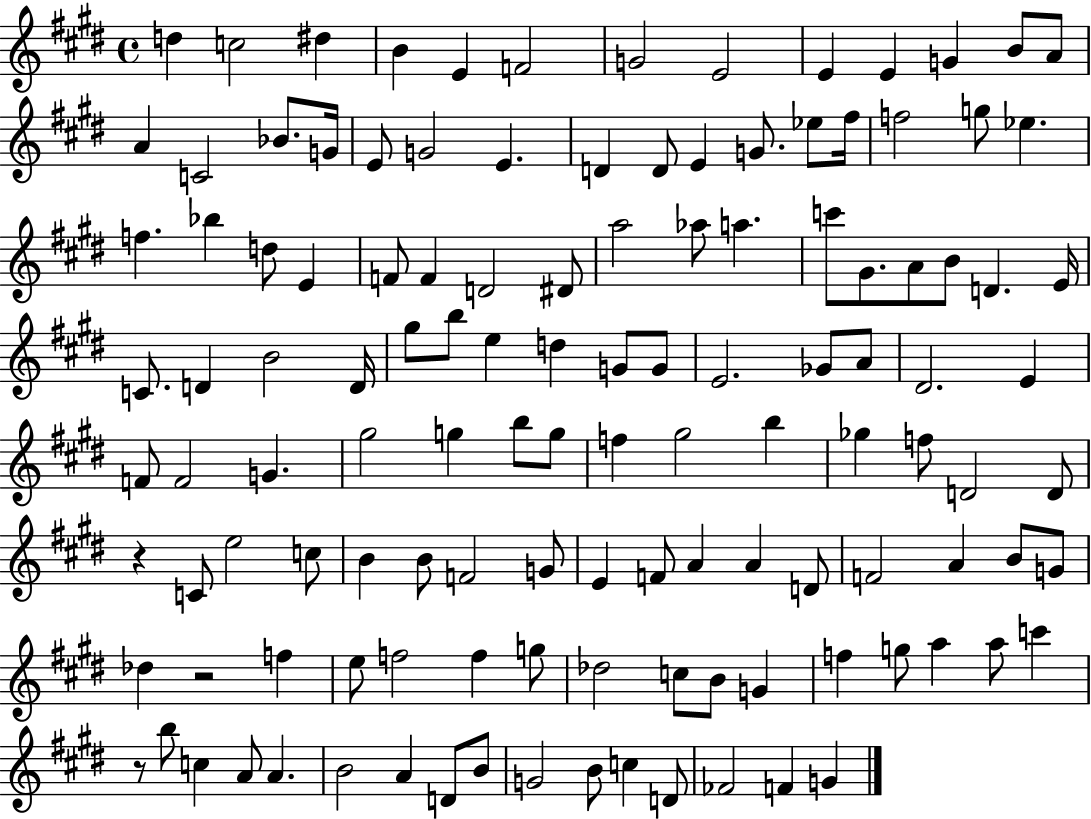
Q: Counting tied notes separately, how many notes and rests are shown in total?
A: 124